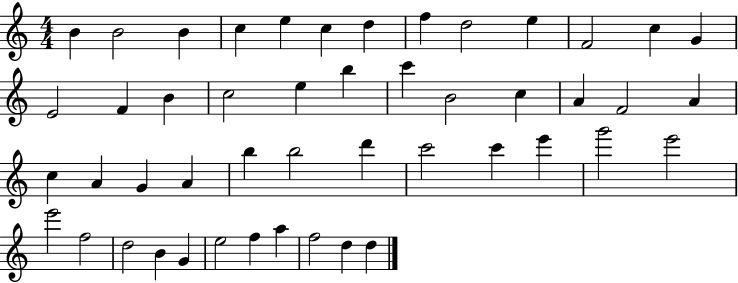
{
  \clef treble
  \numericTimeSignature
  \time 4/4
  \key c \major
  b'4 b'2 b'4 | c''4 e''4 c''4 d''4 | f''4 d''2 e''4 | f'2 c''4 g'4 | \break e'2 f'4 b'4 | c''2 e''4 b''4 | c'''4 b'2 c''4 | a'4 f'2 a'4 | \break c''4 a'4 g'4 a'4 | b''4 b''2 d'''4 | c'''2 c'''4 e'''4 | g'''2 e'''2 | \break e'''2 f''2 | d''2 b'4 g'4 | e''2 f''4 a''4 | f''2 d''4 d''4 | \break \bar "|."
}